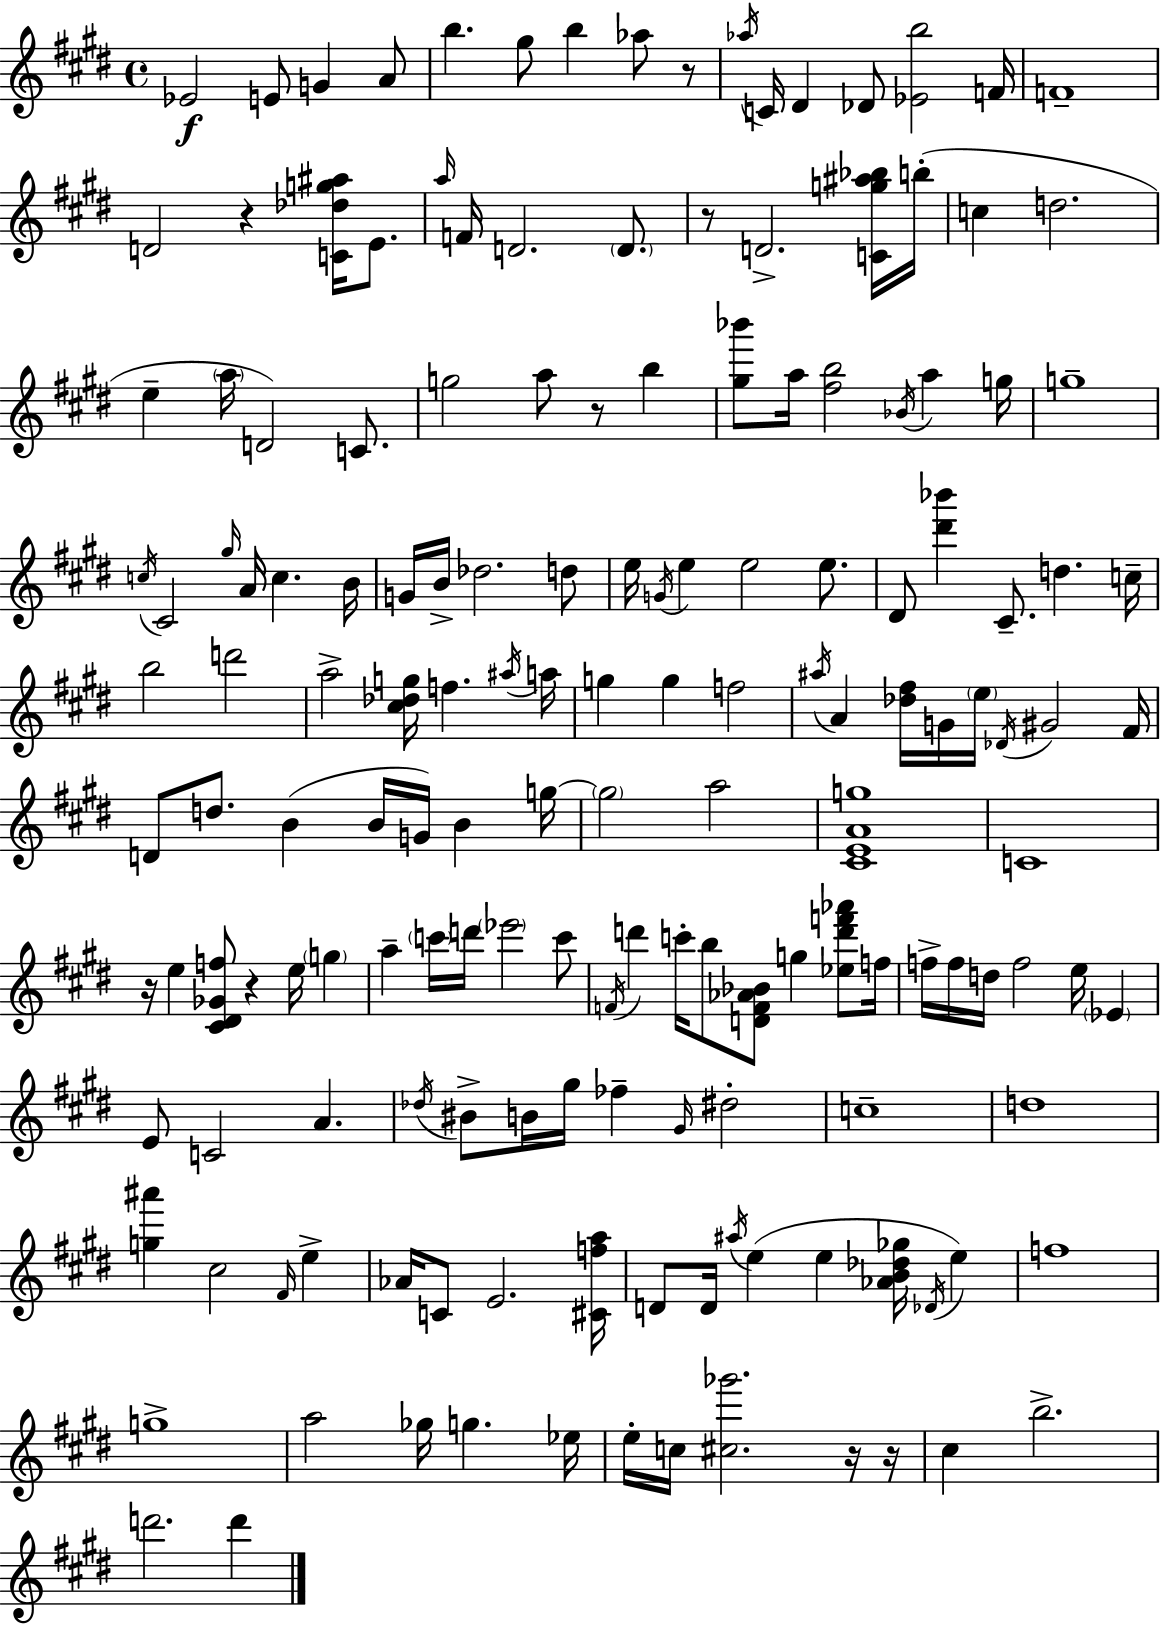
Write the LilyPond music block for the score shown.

{
  \clef treble
  \time 4/4
  \defaultTimeSignature
  \key e \major
  ees'2\f e'8 g'4 a'8 | b''4. gis''8 b''4 aes''8 r8 | \acciaccatura { aes''16 } c'16 dis'4 des'8 <ees' b''>2 f'16 | f'1-- | \break d'2 r4 <c' des'' g'' ais''>16 e'8. | \grace { a''16 } f'16 d'2. \parenthesize d'8. | r8 d'2.-> <c' g'' ais'' bes''>16 b''16-.( | c''4 d''2. | \break e''4-- \parenthesize a''16 d'2) c'8. | g''2 a''8 r8 b''4 | <gis'' bes'''>8 a''16 <fis'' b''>2 \acciaccatura { bes'16 } a''4 g''16 | g''1-- | \break \acciaccatura { c''16 } cis'2 \grace { gis''16 } a'16 c''4. b'16 | g'16 b'16-> des''2. d''8 | e''16 \acciaccatura { g'16 } e''4 e''2 e''8. | dis'8 <dis''' bes'''>4 cis'8.-- d''4. c''16-- | \break b''2 d'''2 | a''2-> <cis'' des'' g''>16 f''4. \acciaccatura { ais''16 } a''16 | g''4 g''4 f''2 | \acciaccatura { ais''16 } a'4 <des'' fis''>16 g'16 \parenthesize e''16 \acciaccatura { des'16 } gis'2 fis'16 | \break d'8 d''8. b'4( b'16 g'16) b'4 g''16~ | \parenthesize g''2 a''2 | <cis' e' a' g''>1 | c'1 | \break r16 e''4 <cis' dis' ges' f''>8 r4 e''16 \parenthesize g''4 | a''4-- \parenthesize c'''16 d'''16 \parenthesize ees'''2 c'''8 | \acciaccatura { f'16 } d'''4 c'''16-. b''8 <d' f' aes' bes'>8 g''4 <ees'' d''' f''' aes'''>8 f''16 | f''16-> f''16 d''16 f''2 e''16 \parenthesize ees'4 | \break e'8 c'2 a'4. | \acciaccatura { des''16 } bis'8-> b'16 gis''16 fes''4-- \grace { gis'16 } dis''2-. | c''1-- | d''1 | \break <g'' ais'''>4 cis''2 \grace { fis'16 } e''4-> | aes'16 c'8 e'2. <cis' f'' a''>16 | d'8 d'16 \acciaccatura { ais''16 }( e''4 e''4 <aes' b' des'' ges''>16 \acciaccatura { des'16 } e''4) | f''1 | \break g''1-> | a''2 ges''16 g''4. ees''16 | e''16-. c''16 <cis'' ges'''>2. r16 r16 | cis''4 b''2.-> | \break d'''2. d'''4 | \bar "|."
}